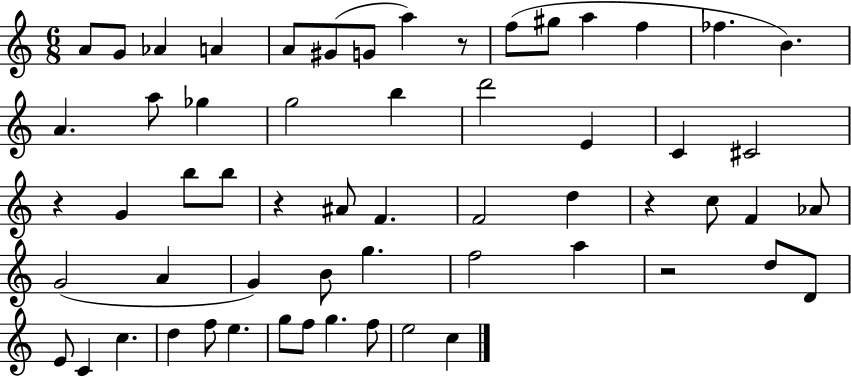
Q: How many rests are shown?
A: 5